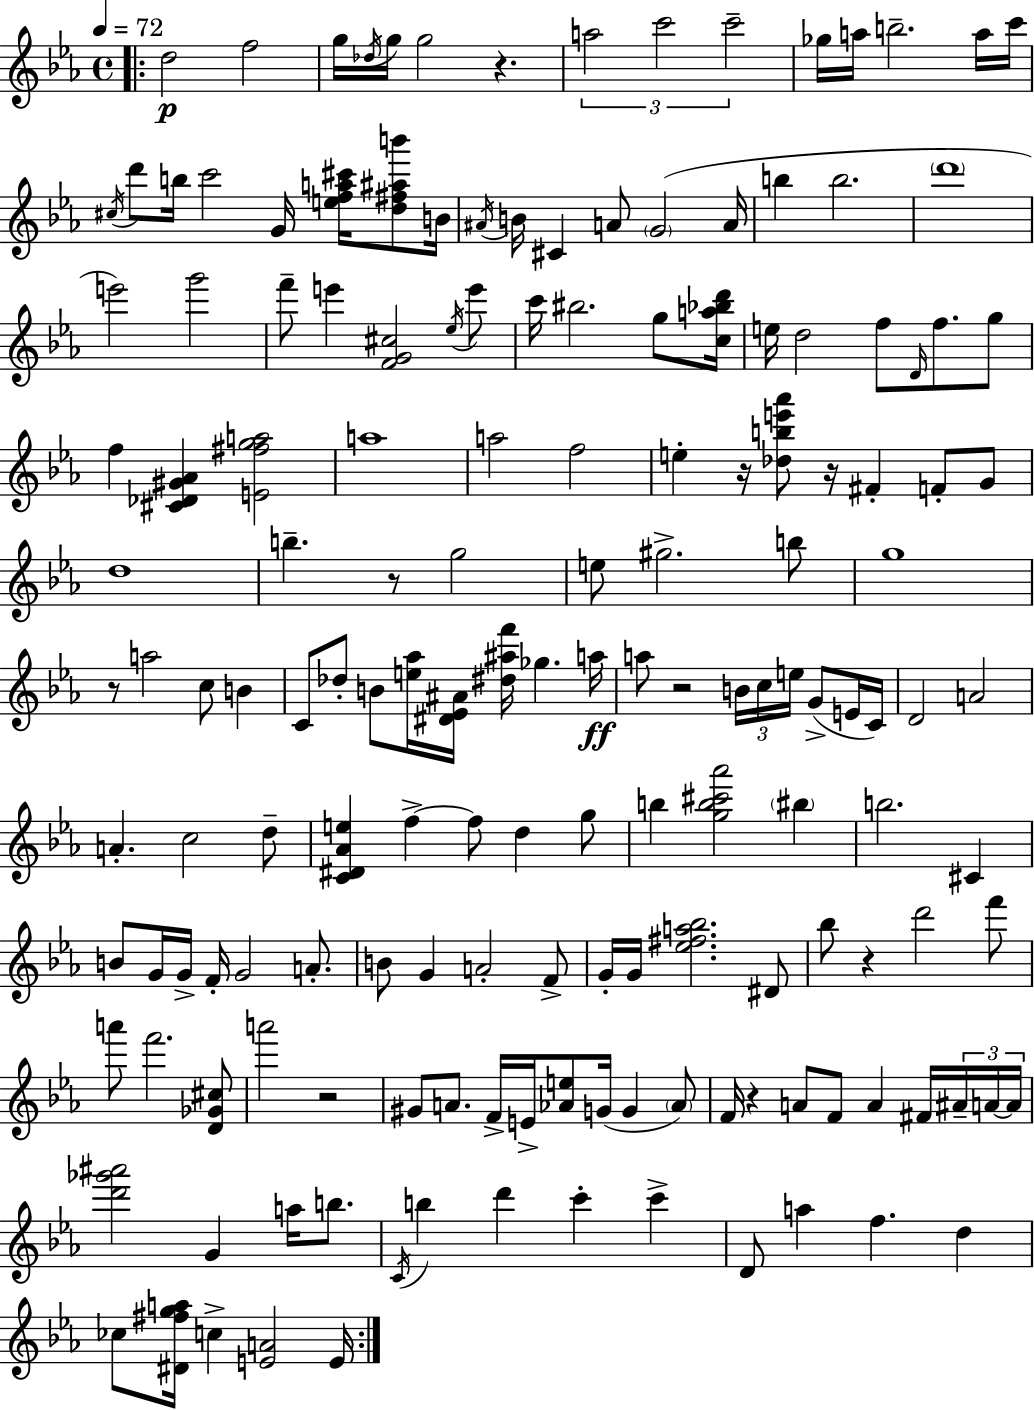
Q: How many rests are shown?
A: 9